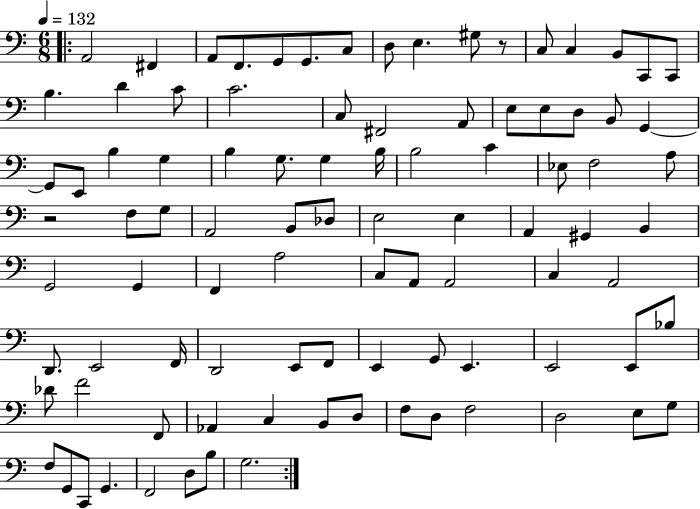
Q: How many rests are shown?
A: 2